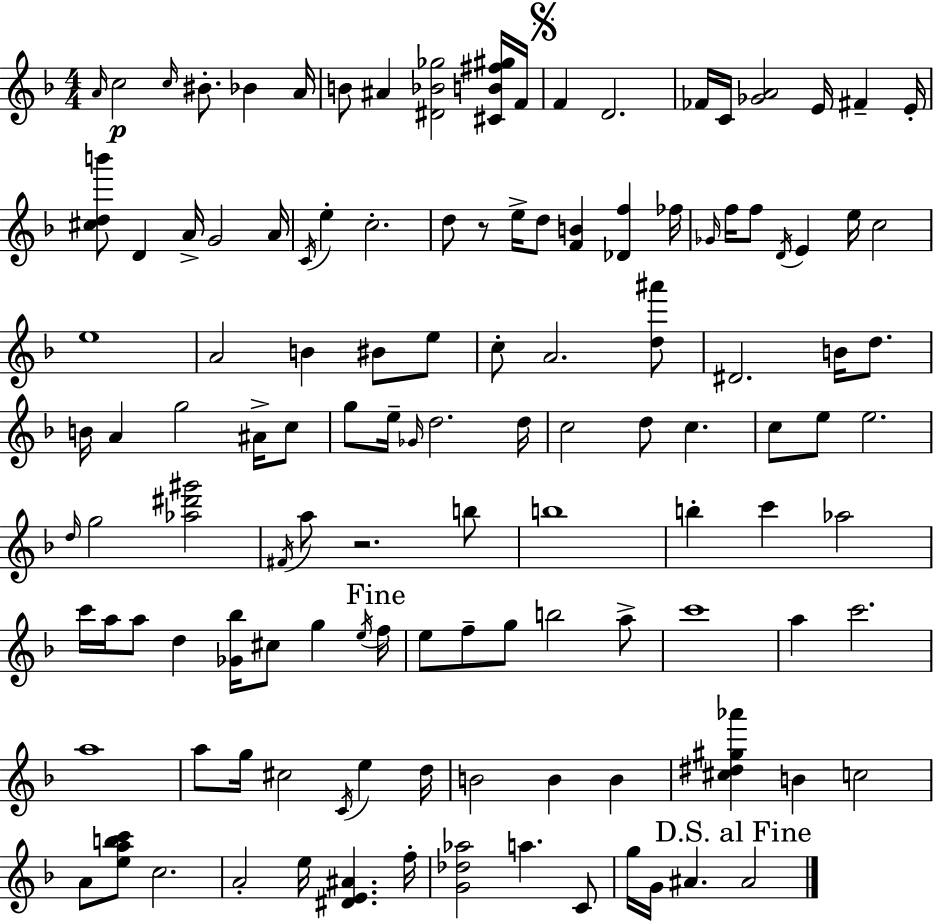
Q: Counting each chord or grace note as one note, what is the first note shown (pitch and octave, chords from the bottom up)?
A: A4